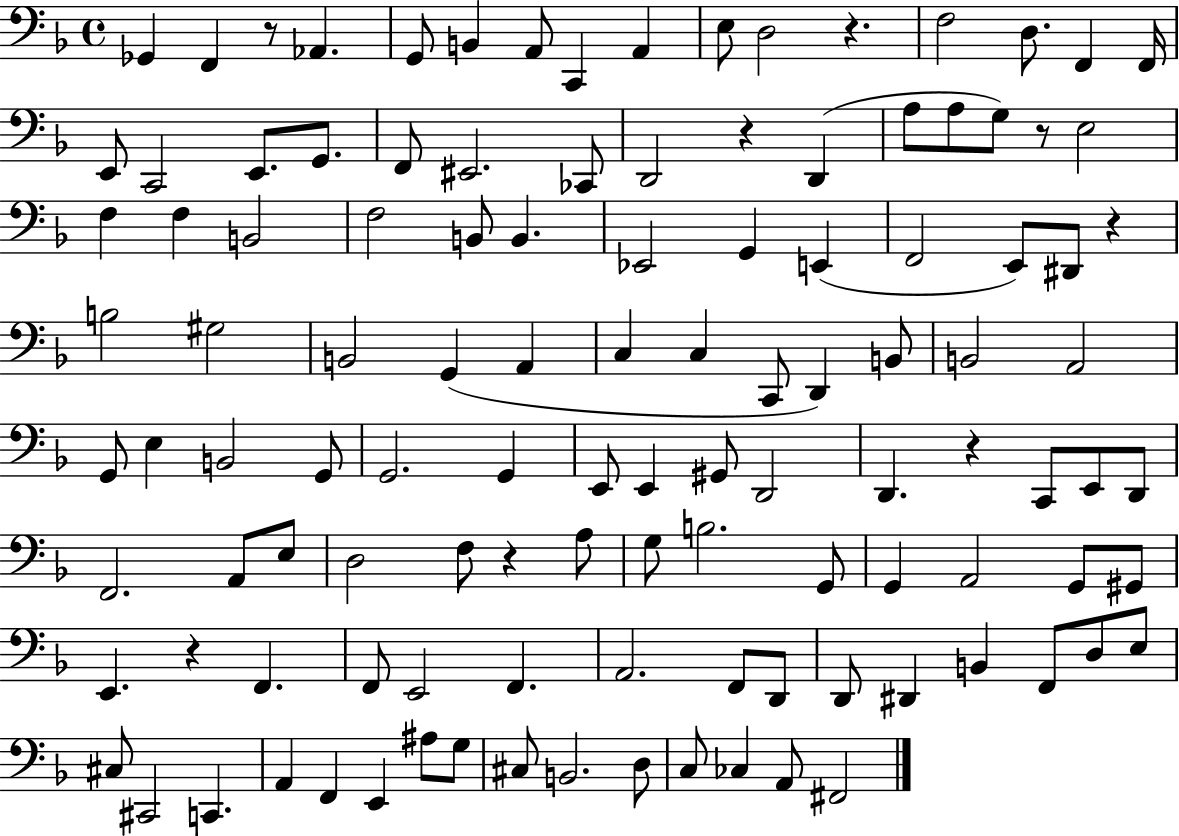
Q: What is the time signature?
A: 4/4